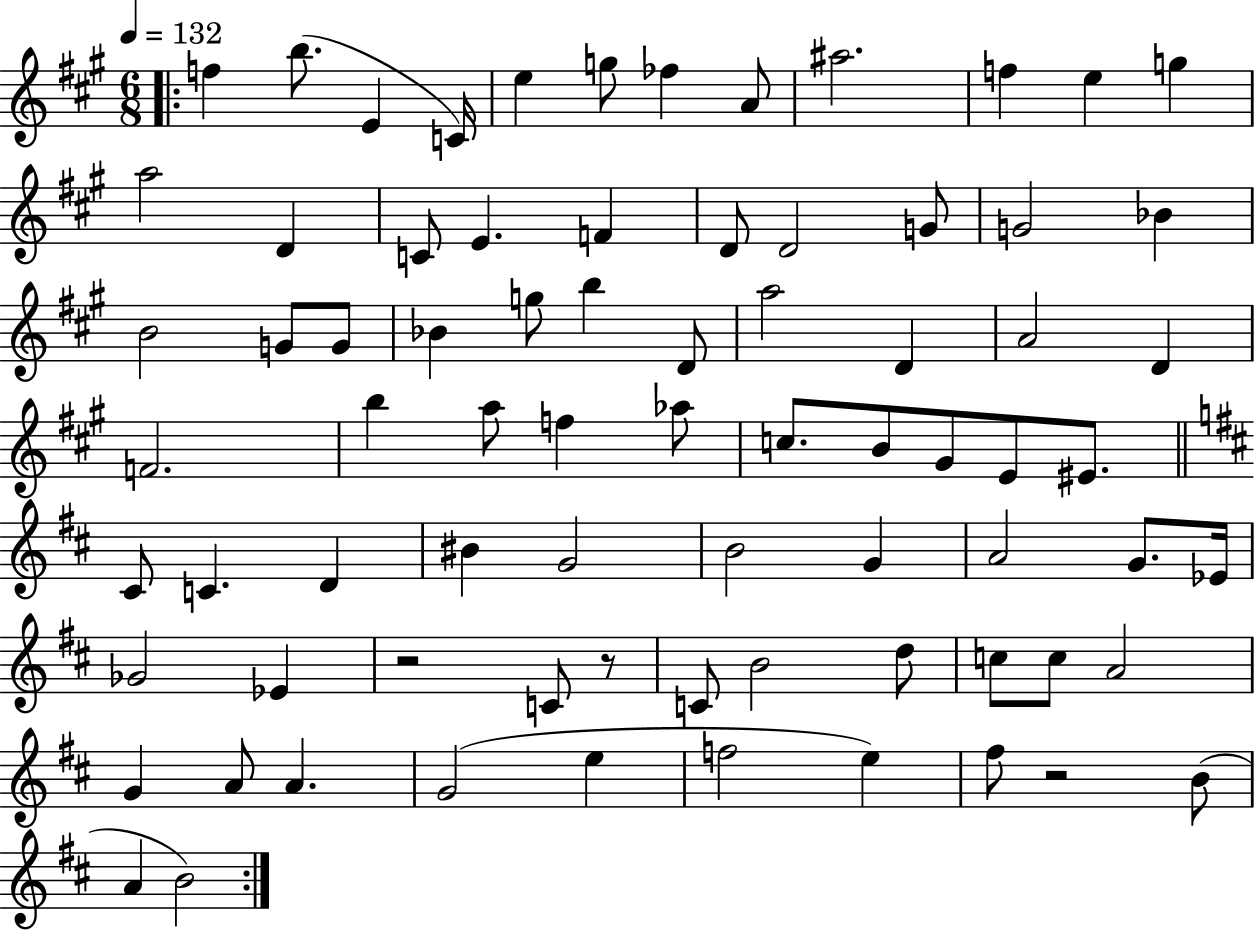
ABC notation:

X:1
T:
M:6/8
L:1/8
Q:1/4=132
K:A
|: =f2 (b3/2 E2 =C/2) | e2 =g _f2 A | ^a6 | =f2 e2 =g2 |
a4 D2 | =C E3 =F2 | D D4 =G | =G4 _B2 |
B4 =G =G | _B2 =g =b2 D | a4 D2 | A4 D2 |
=F6 | b2 a =f2 _a | =c3/2 B G E ^E3/2 ||
K:Bm
C =C3 D2 | ^B2 G4 | B4 G2 | A4 G3/2 _E/2 |
_G4 _E2 | z4 =C z | =C B4 d | =c =c A4 |
G2 A A3 | (G4 e2 | =f4 e2) | f z4 (B |
A2 B4) :|